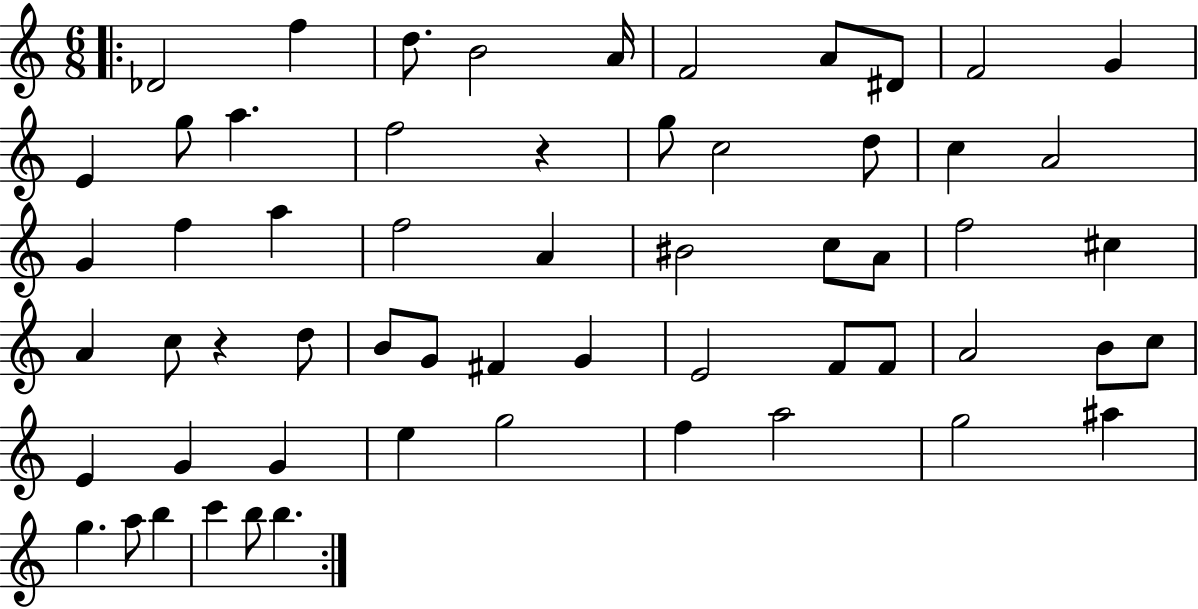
X:1
T:
M:6/8
L:1/8
K:C
|: _D4 f2 | d3/2 B4 A/2 | F4 A ^D | F4 G2 |
E2 g a3 | f4 z2 | g c4 d | c2 A4 |
G2 f2 a2 | f4 A2 | ^B4 c A | f4 ^c2 |
A2 c z2 d | B G ^F2 G2 | E4 F F | A4 B c |
E2 G2 G2 | e2 g4 | f2 a4 | g4 ^a2 |
g3 a b2 | c'2 b b3 :|